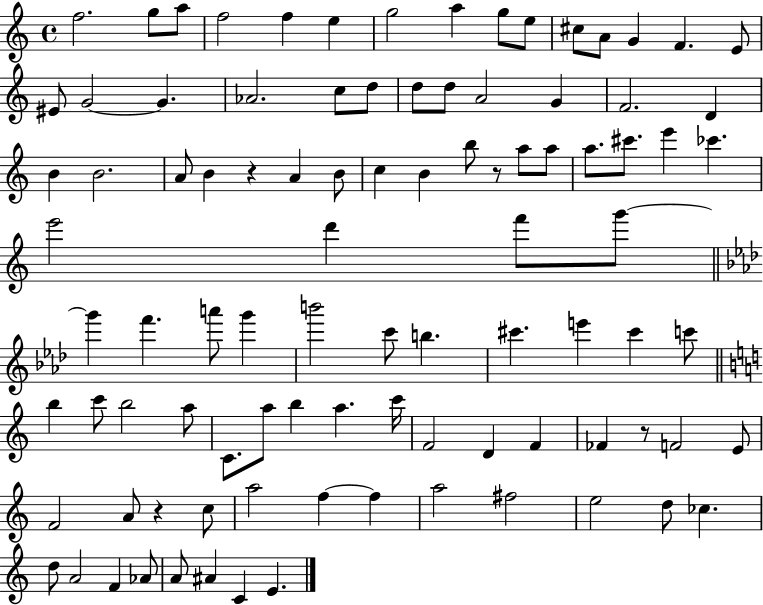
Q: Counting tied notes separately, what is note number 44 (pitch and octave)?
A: D6